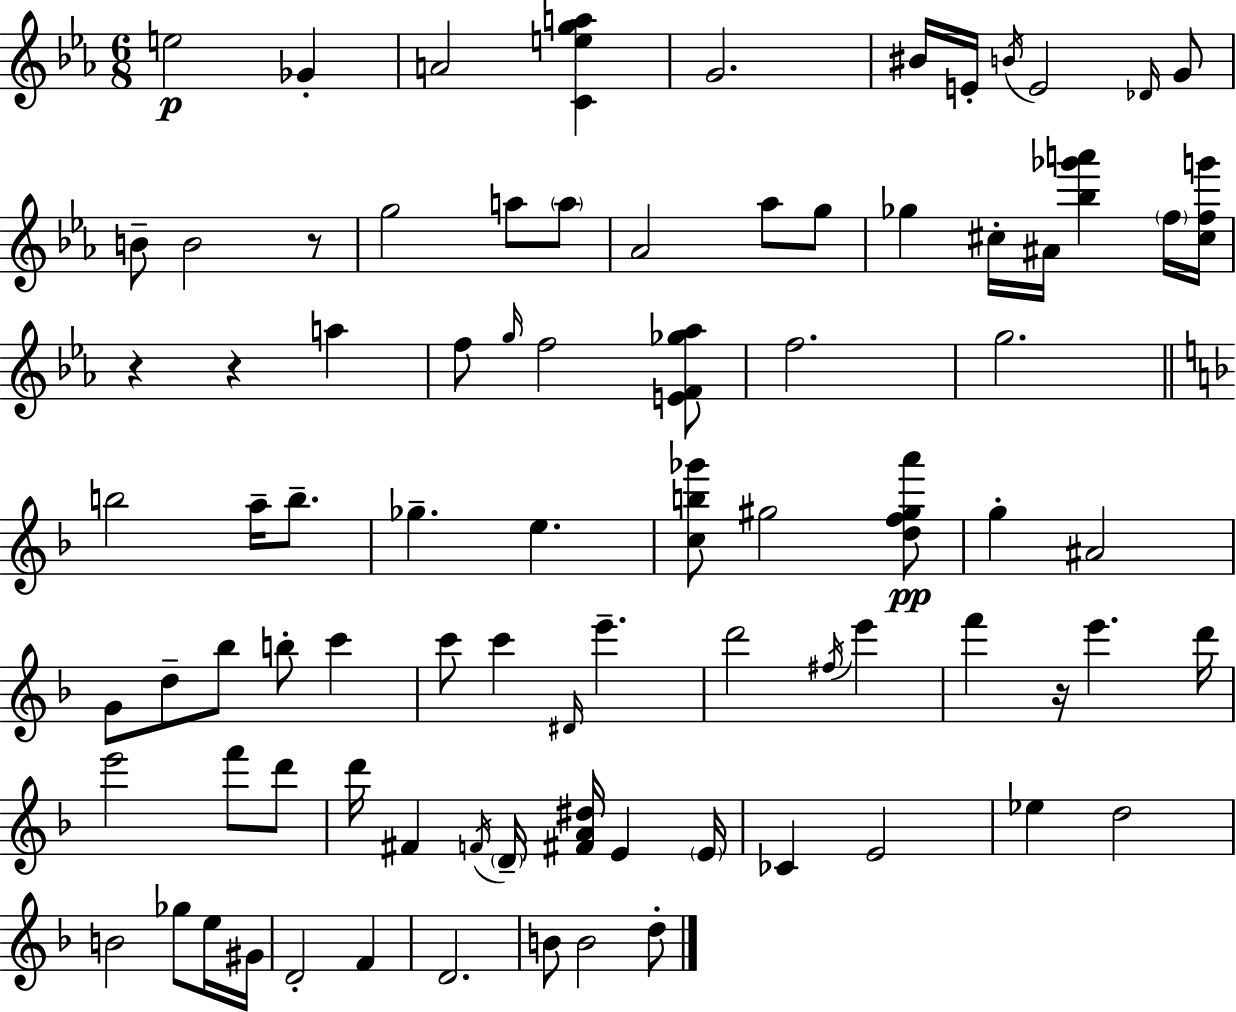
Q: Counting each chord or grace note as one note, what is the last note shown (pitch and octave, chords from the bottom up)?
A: D5